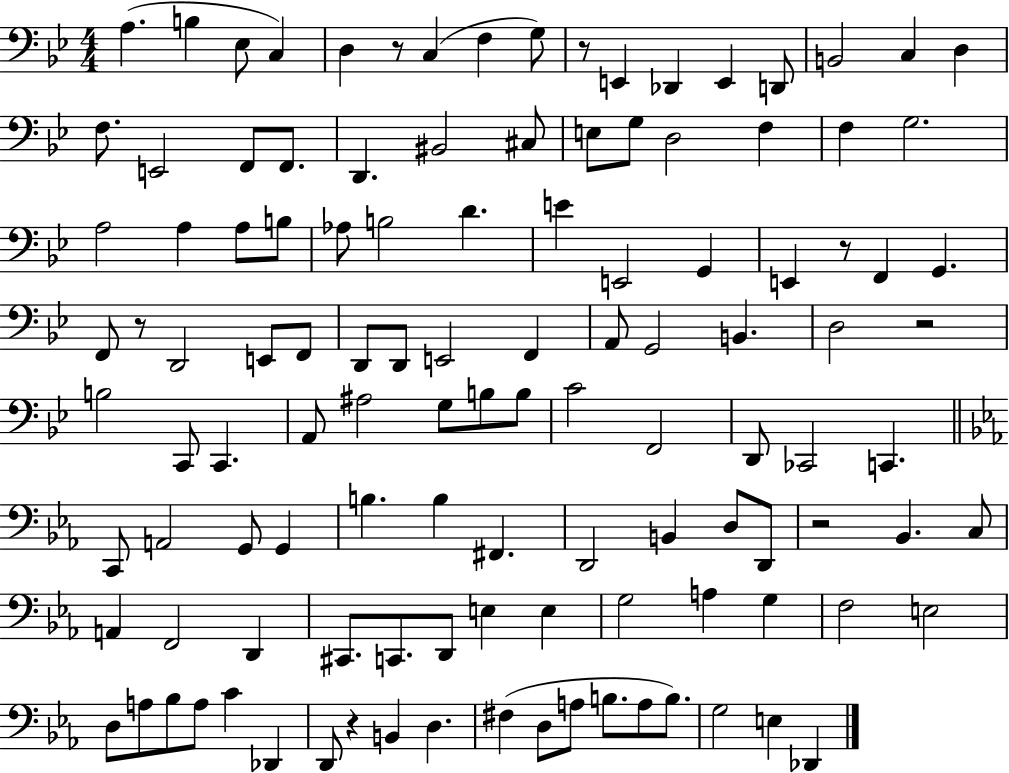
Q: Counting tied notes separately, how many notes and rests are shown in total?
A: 117